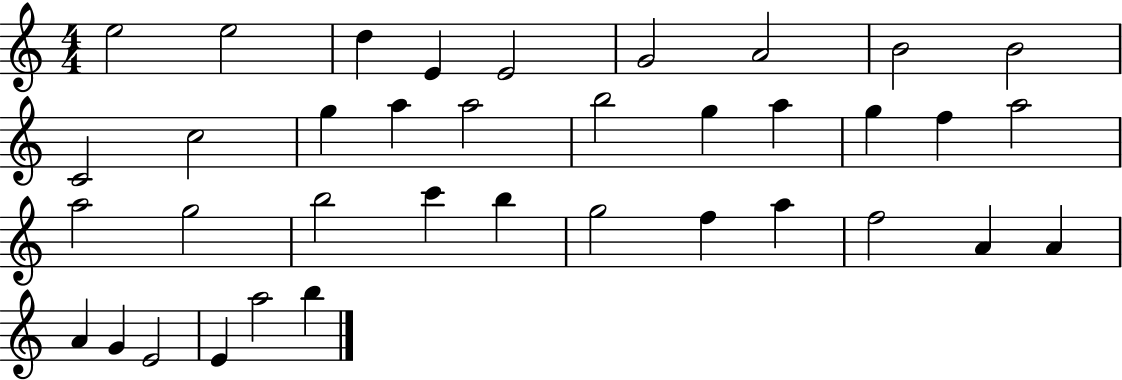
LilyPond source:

{
  \clef treble
  \numericTimeSignature
  \time 4/4
  \key c \major
  e''2 e''2 | d''4 e'4 e'2 | g'2 a'2 | b'2 b'2 | \break c'2 c''2 | g''4 a''4 a''2 | b''2 g''4 a''4 | g''4 f''4 a''2 | \break a''2 g''2 | b''2 c'''4 b''4 | g''2 f''4 a''4 | f''2 a'4 a'4 | \break a'4 g'4 e'2 | e'4 a''2 b''4 | \bar "|."
}